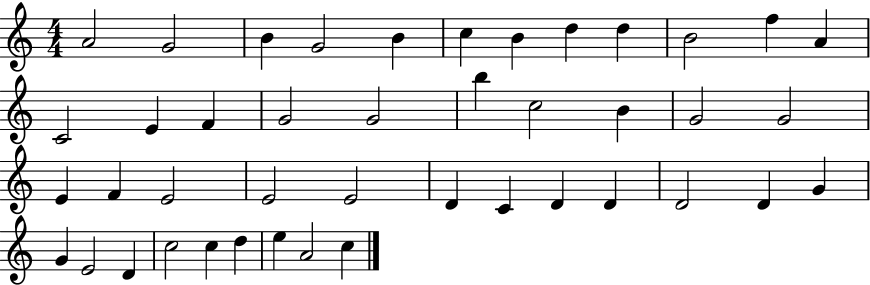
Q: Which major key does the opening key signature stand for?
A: C major